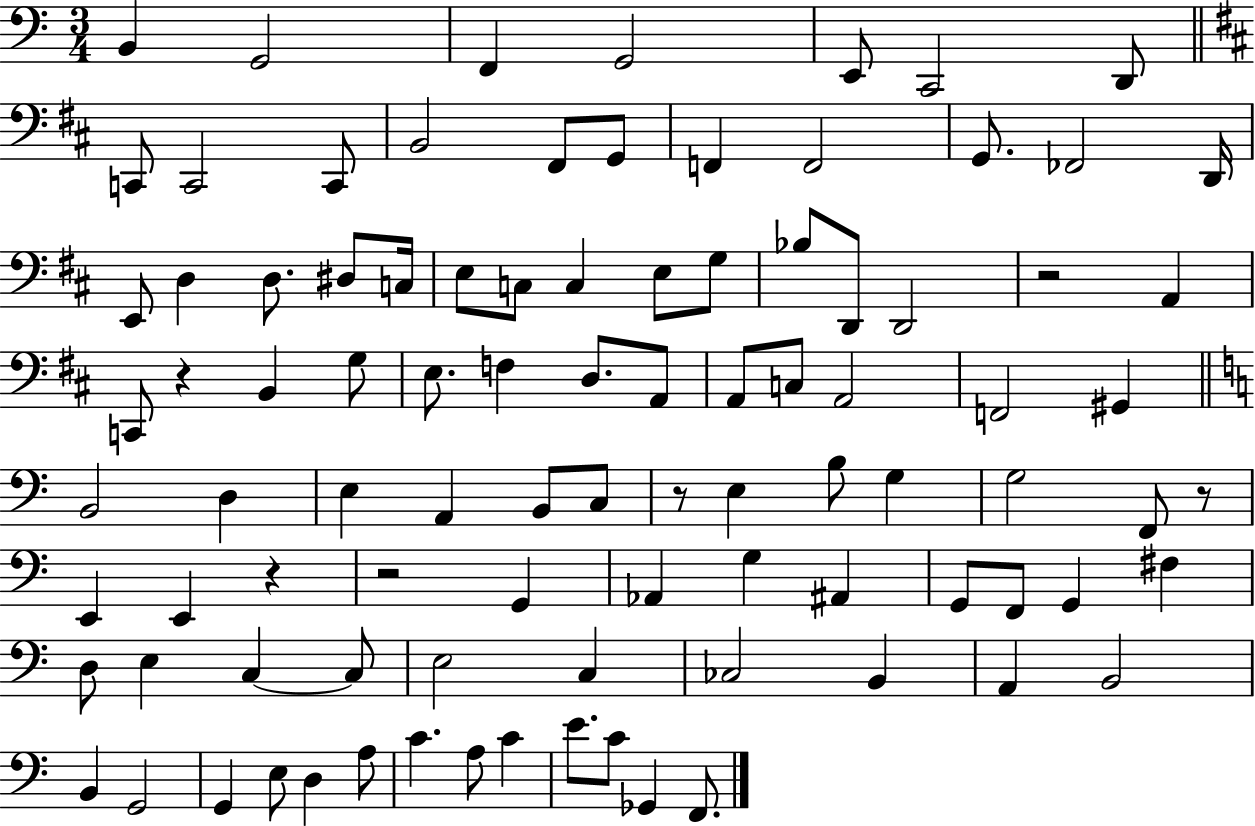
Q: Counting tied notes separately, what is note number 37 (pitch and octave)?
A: F3